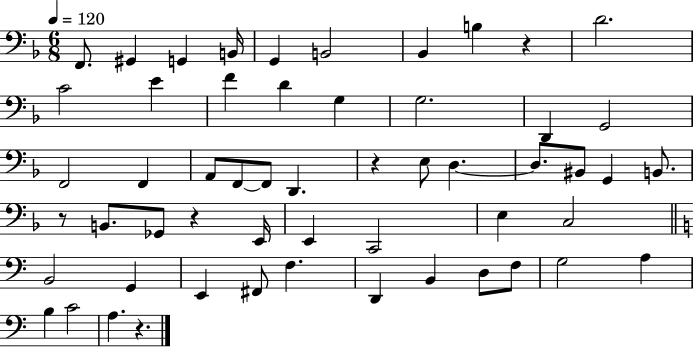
{
  \clef bass
  \numericTimeSignature
  \time 6/8
  \key f \major
  \tempo 4 = 120
  f,8. gis,4 g,4 b,16 | g,4 b,2 | bes,4 b4 r4 | d'2. | \break c'2 e'4 | f'4 d'4 g4 | g2. | d,4 g,2 | \break f,2 f,4 | a,8 f,8~ f,8 d,4. | r4 e8 d4.~ | d8. bis,8 g,4 b,8. | \break r8 b,8. ges,8 r4 e,16 | e,4 c,2 | e4 c2 | \bar "||" \break \key c \major b,2 g,4 | e,4 fis,8 f4. | d,4 b,4 d8 f8 | g2 a4 | \break b4 c'2 | a4. r4. | \bar "|."
}